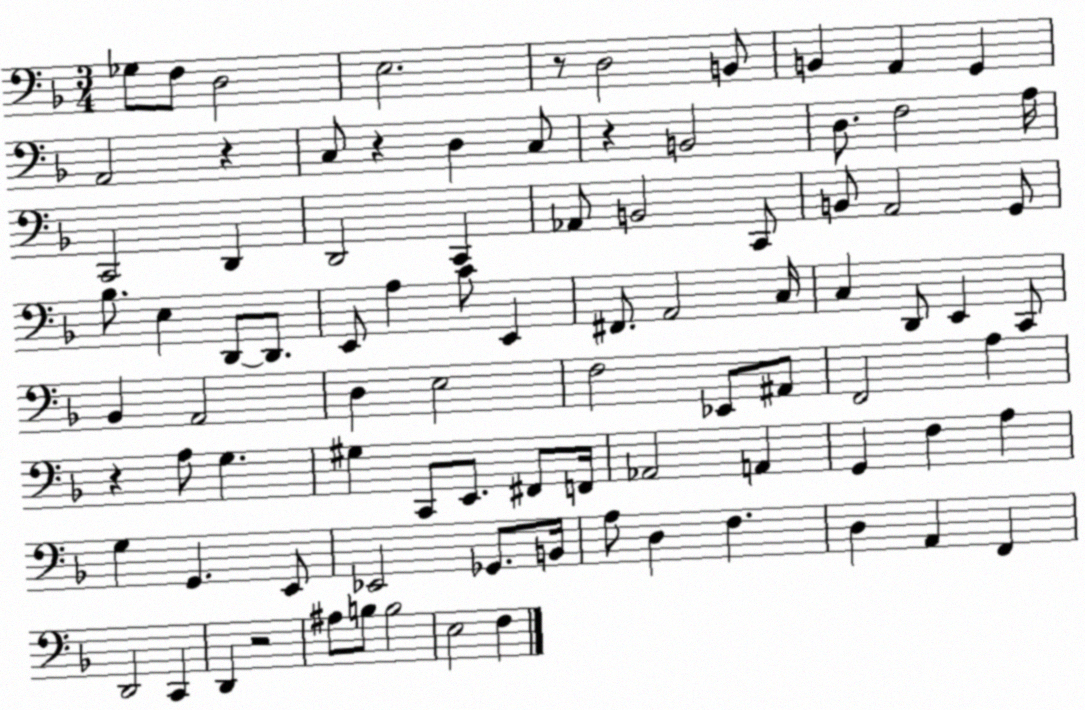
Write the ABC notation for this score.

X:1
T:
M:3/4
L:1/8
K:F clef=bass
_G, F, D,4 | E,6 | z D,4 =B,, | =B,,2 A,,2 G,,2 |
A,,4 z2 | C, z2 D,2 C, | z2 =B,,4 | D,3/2 F,4 A,/2 |
C,,4 D,,2 | D,,4 C,,2 | _A,, =B,,4 C,, | =B,, A,,4 G,, |
B,3/2 E,2 D,,- D,,3/2 | E,, A,2 C E,,2 | ^F,,3/2 A,,4 C,/2 | C,2 D,, E,,2 C,, |
B,,2 A,,4 | D,2 E,4 | F,4 _E,, ^A,, | F,,4 A,2 |
z2 A, G,3 | ^G,2 C,, E,,3/2 ^F,, =F,,/2 | _A,,4 =A,,2 | G,,2 F,2 A,2 |
G,2 G,,3 E,, | _E,,4 _G,,3/2 =B,,/2 | A, D,2 F,3 | D,2 A,,2 F,,2 |
D,,4 C,,2 | D,,2 z4 | ^A, =B, =B,4 | E,4 F,2 |]